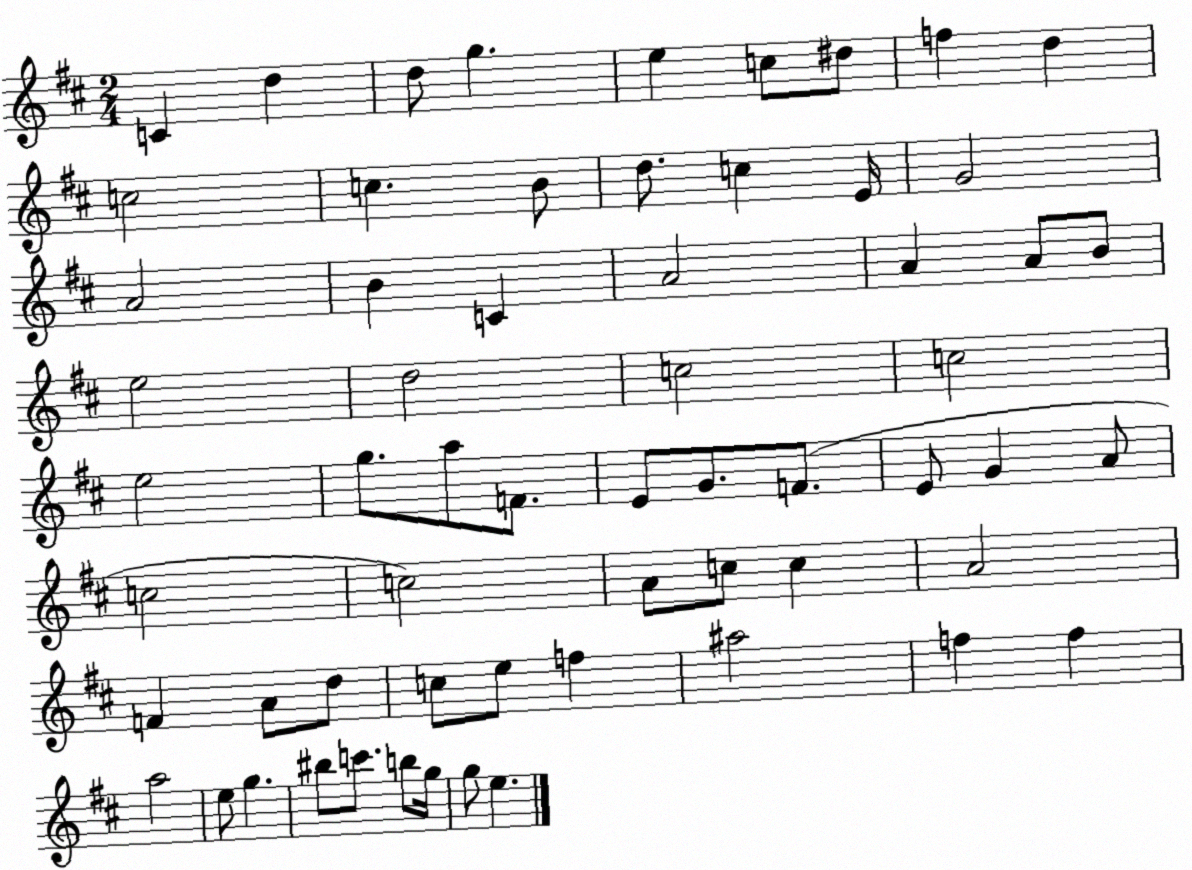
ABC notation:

X:1
T:
M:2/4
L:1/8
K:D
=C2 d2 | d g3 | e2 =c ^d | =f2 d2 |
=c4 | =c3 B | d3/2 =c2 E/2 | G4 |
A4 | B2 =C2 | A4 | A2 A B |
e4 | d4 | =c4 | =c4 |
e4 | g3/2 a =F3/2 | E G3/2 (=F3/2 | E G2 A |
=c4 | =c4) | A =c =c2 | A4 |
=F2 A d | =c e =f2 | ^a4 | =f2 =f2 |
a4 | e g3 | ^b =c'3/2 =b g/2 | g e3 |]